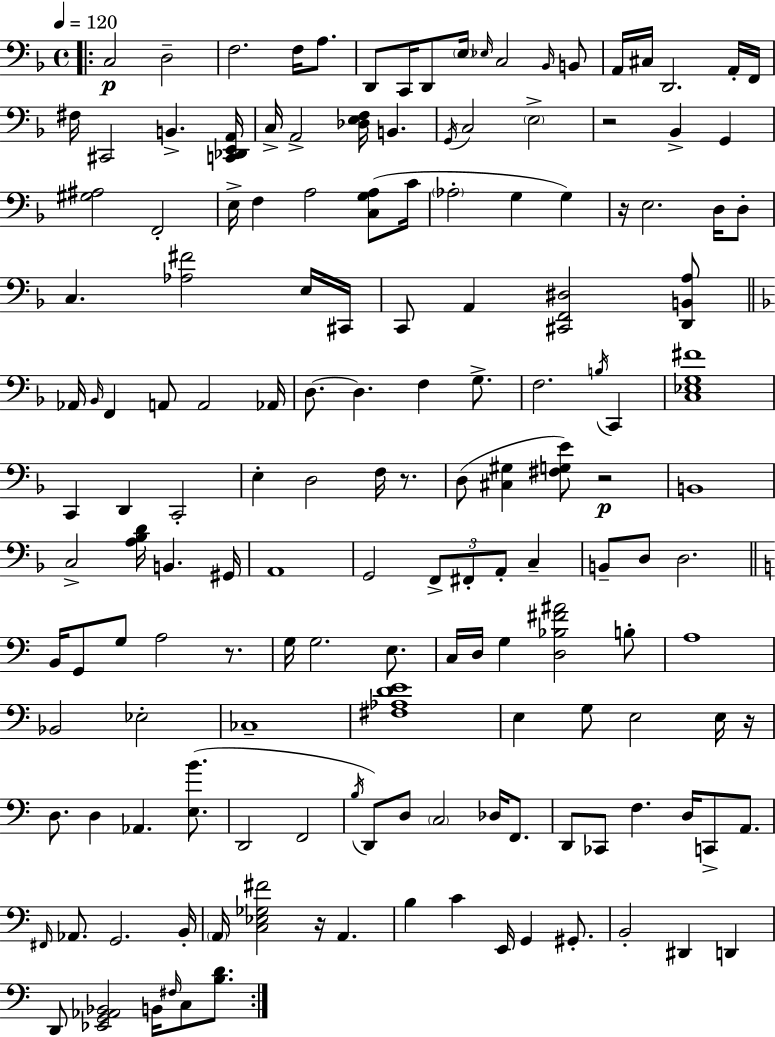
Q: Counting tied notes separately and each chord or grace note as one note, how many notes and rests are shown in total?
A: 156